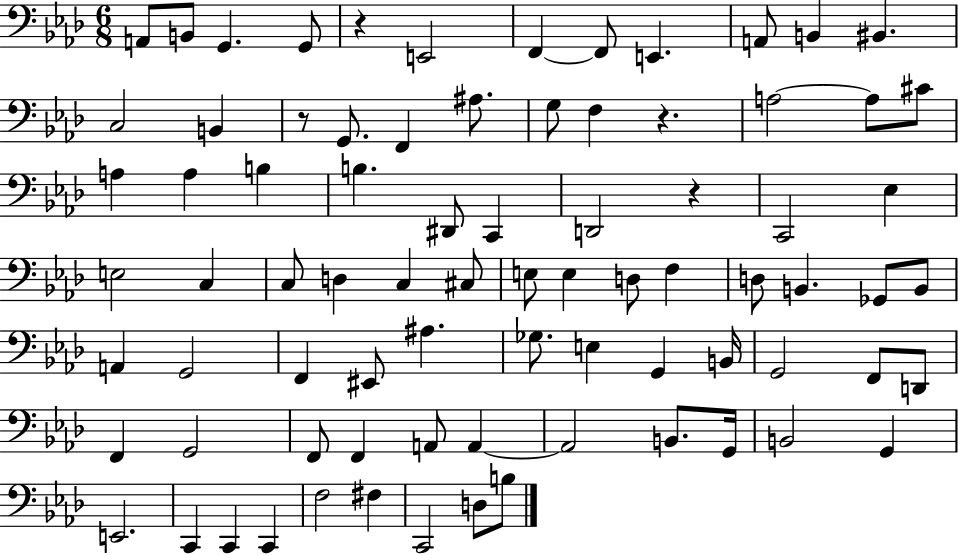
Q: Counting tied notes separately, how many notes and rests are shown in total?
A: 80